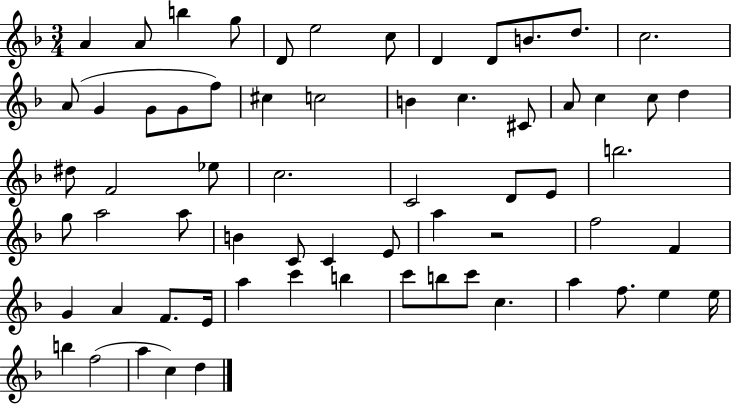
{
  \clef treble
  \numericTimeSignature
  \time 3/4
  \key f \major
  a'4 a'8 b''4 g''8 | d'8 e''2 c''8 | d'4 d'8 b'8. d''8. | c''2. | \break a'8( g'4 g'8 g'8 f''8) | cis''4 c''2 | b'4 c''4. cis'8 | a'8 c''4 c''8 d''4 | \break dis''8 f'2 ees''8 | c''2. | c'2 d'8 e'8 | b''2. | \break g''8 a''2 a''8 | b'4 c'8 c'4 e'8 | a''4 r2 | f''2 f'4 | \break g'4 a'4 f'8. e'16 | a''4 c'''4 b''4 | c'''8 b''8 c'''8 c''4. | a''4 f''8. e''4 e''16 | \break b''4 f''2( | a''4 c''4) d''4 | \bar "|."
}